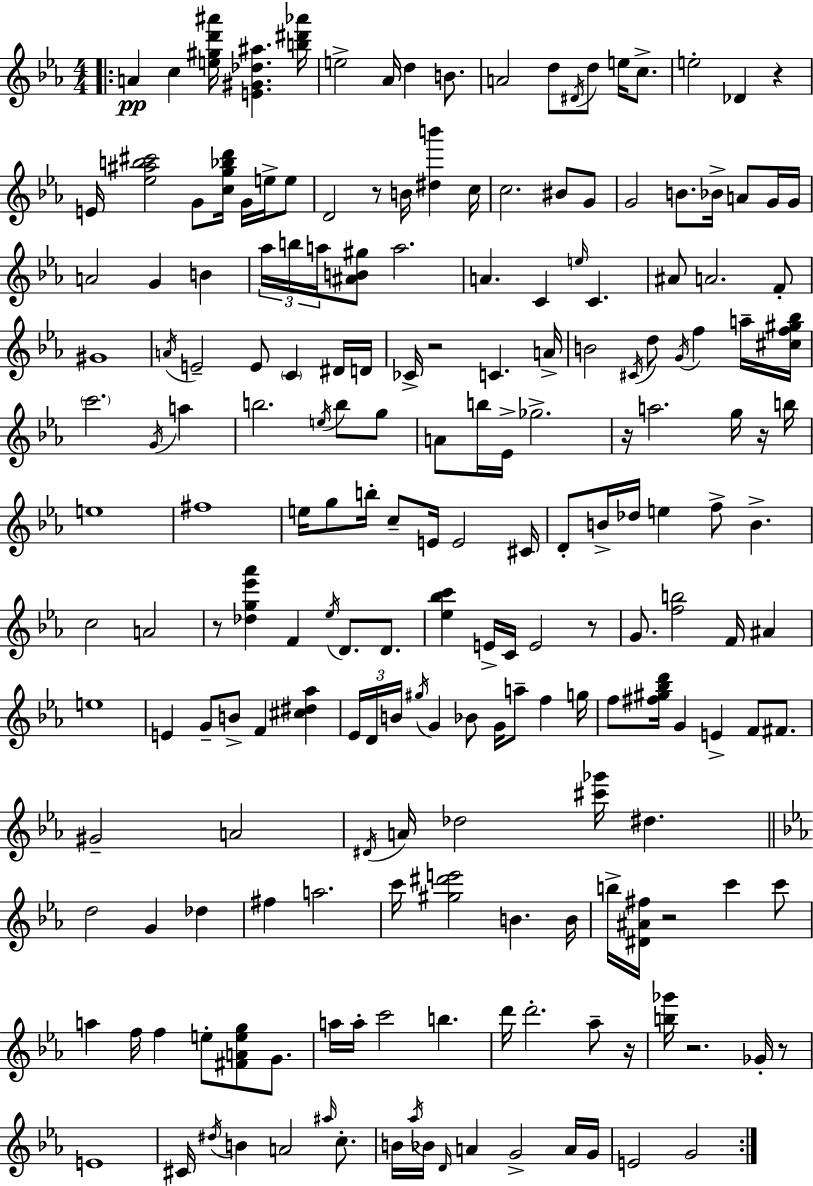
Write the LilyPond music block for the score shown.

{
  \clef treble
  \numericTimeSignature
  \time 4/4
  \key ees \major
  \repeat volta 2 { \bar ".|:" a'4\pp c''4 <e'' gis'' d''' ais'''>16 <e' gis' des'' ais''>4. <b'' dis''' aes'''>16 | e''2-> aes'16 d''4 b'8. | a'2 d''8 \acciaccatura { dis'16 } d''8 e''16 c''8.-> | e''2-. des'4 r4 | \break e'16 <ees'' ais'' b'' cis'''>2 g'8 <c'' g'' bes'' d'''>16 g'16 e''16-> e''8 | d'2 r8 b'16 <dis'' b'''>4 c''16 | c''2. bis'8 g'8 | g'2 b'8. bes'16-> a'8 g'16 g'16 | \break a'2 g'4 b'4 | \tuplet 3/2 { aes''16 b''16 a''16 } <ais' b' gis''>8 a''2. | a'4. c'4 \grace { e''16 } c'4. | ais'8 a'2. f'8-. | \break gis'1 | \acciaccatura { a'16 } e'2-- e'8 \parenthesize c'4 dis'16 d'16 | ces'16-> r2 c'4. a'16-> | b'2 \acciaccatura { cis'16 } d''8 \acciaccatura { g'16 } f''4 a''16-- <cis'' f'' gis'' bes''>16 | \break \parenthesize c'''2. \acciaccatura { g'16 } a''4 | b''2. \acciaccatura { e''16 } b''8 g''8 | a'8 b''16 ees'16-> ges''2.-> | r16 a''2. g''16 r16 b''16 | \break e''1 | fis''1 | e''16 g''8 b''16-. c''8-- e'16 e'2 cis'16 | d'8-. b'16-> des''16 e''4 f''8-> b'4.-> | \break c''2 a'2 | r8 <des'' g'' ees''' aes'''>4 f'4 \acciaccatura { ees''16 } d'8. d'8. | <ees'' bes'' c'''>4 e'16-> c'16 e'2 r8 | g'8. <f'' b''>2 f'16 ais'4 | \break e''1 | e'4 g'8-- b'8-> f'4 <cis'' dis'' aes''>4 | \tuplet 3/2 { ees'16 d'16 b'16 } \acciaccatura { gis''16 } g'4 bes'8 g'16 a''8-- f''4 g''16 | f''8 <fis'' gis'' bes'' d'''>16 g'4 e'4-> f'8 fis'8. | \break gis'2-- a'2 | \acciaccatura { dis'16 } a'16 des''2 <cis''' ges'''>16 dis''4. | \bar "||" \break \key ees \major d''2 g'4 des''4 | fis''4 a''2. | c'''16 <gis'' dis''' e'''>2 b'4. b'16 | b''16-> <dis' ais' fis''>16 r2 c'''4 c'''8 | \break a''4 f''16 f''4 e''8-. <fis' a' e'' g''>8 g'8. | a''16 a''16-. c'''2 b''4. | d'''16 d'''2.-. aes''8-- r16 | <b'' ges'''>16 r2. ges'16-. r8 | \break e'1 | cis'16 \acciaccatura { dis''16 } b'4 a'2 \grace { ais''16 } c''8.-. | b'16 \acciaccatura { aes''16 } bes'16 \grace { d'16 } a'4 g'2-> a'16 g'16 | e'2 g'2 | \break }
}